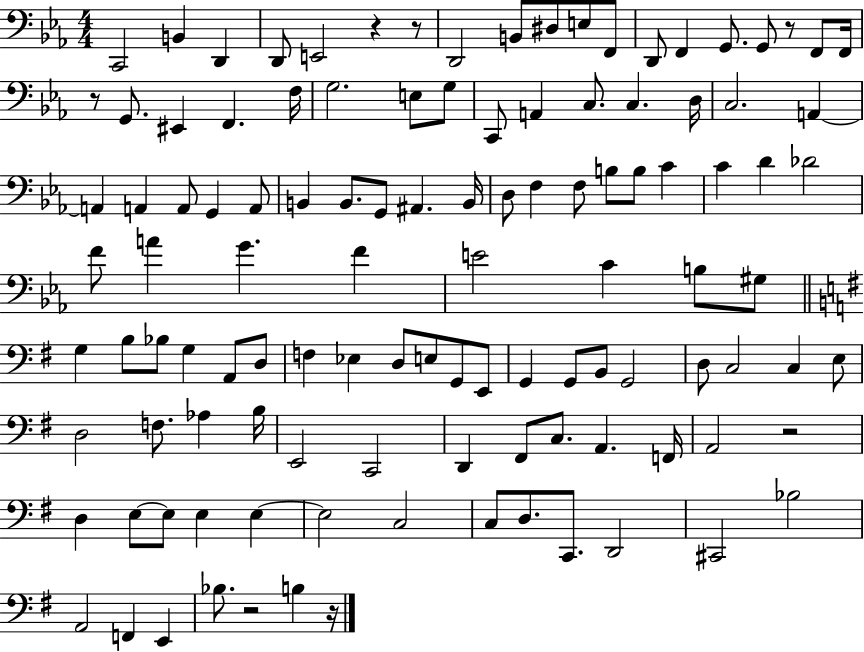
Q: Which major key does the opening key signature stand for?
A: Eb major